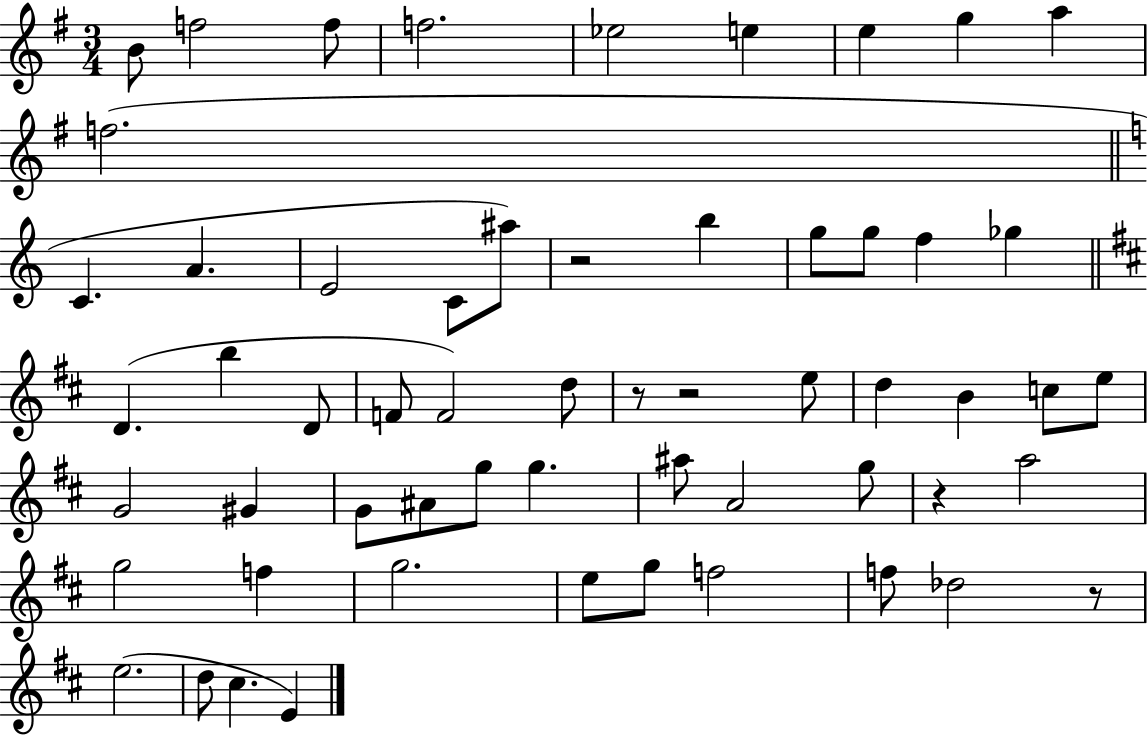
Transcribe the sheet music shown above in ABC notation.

X:1
T:
M:3/4
L:1/8
K:G
B =f4 =f | =f6 | _e4 =e2 | e2 g2 a2 |
(=f6 ||
K:C
C3 A3 | E4 C ^a) | z4 b2 | g g f2 _g2 ||
K:Bm
(D3 b2 D | =F =F4) d | z z4 e | d2 B2 =c e |
G4 ^G2 | G ^A g g3 | ^a =A4 g | z2 a4 |
g4 =f2 | g6 | e g =f4 | =f _d4 z |
(e6 | d c3 E2) |]